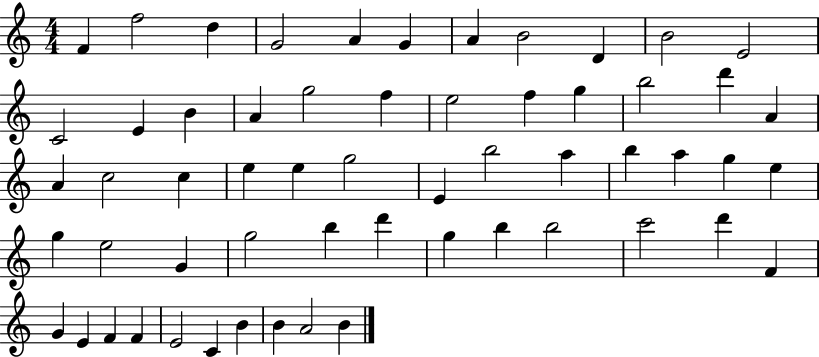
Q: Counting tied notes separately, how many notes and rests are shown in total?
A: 58